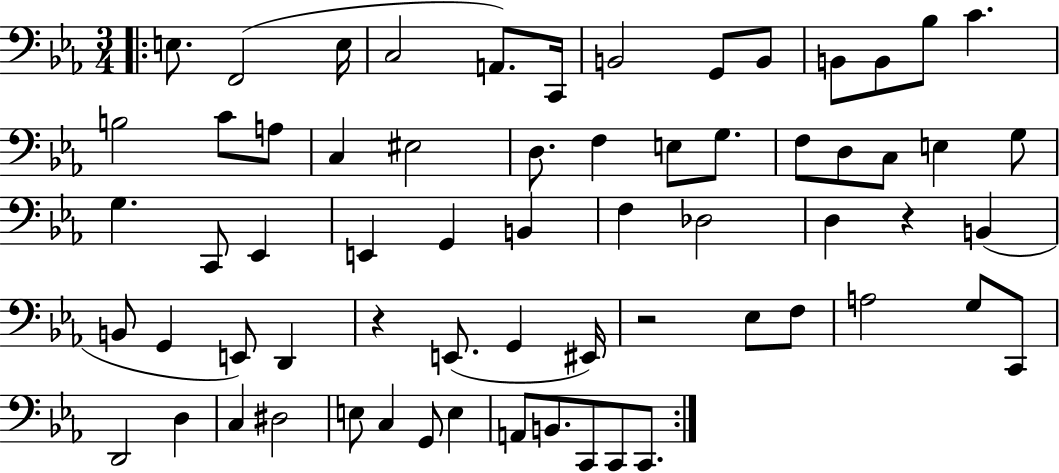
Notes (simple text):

E3/e. F2/h E3/s C3/h A2/e. C2/s B2/h G2/e B2/e B2/e B2/e Bb3/e C4/q. B3/h C4/e A3/e C3/q E#3/h D3/e. F3/q E3/e G3/e. F3/e D3/e C3/e E3/q G3/e G3/q. C2/e Eb2/q E2/q G2/q B2/q F3/q Db3/h D3/q R/q B2/q B2/e G2/q E2/e D2/q R/q E2/e. G2/q E#2/s R/h Eb3/e F3/e A3/h G3/e C2/e D2/h D3/q C3/q D#3/h E3/e C3/q G2/e E3/q A2/e B2/e. C2/e C2/e C2/e.